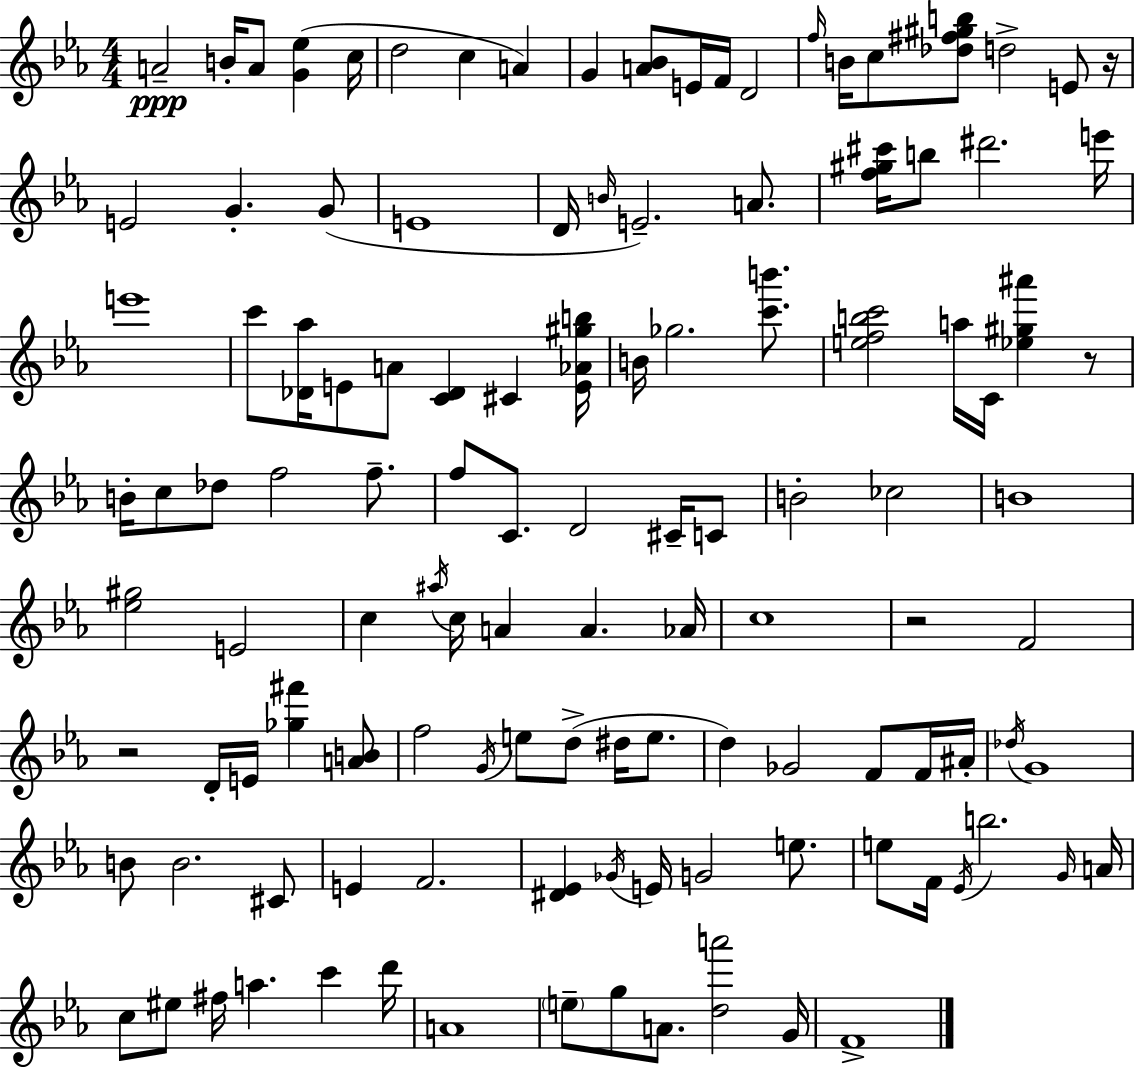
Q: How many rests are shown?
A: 4